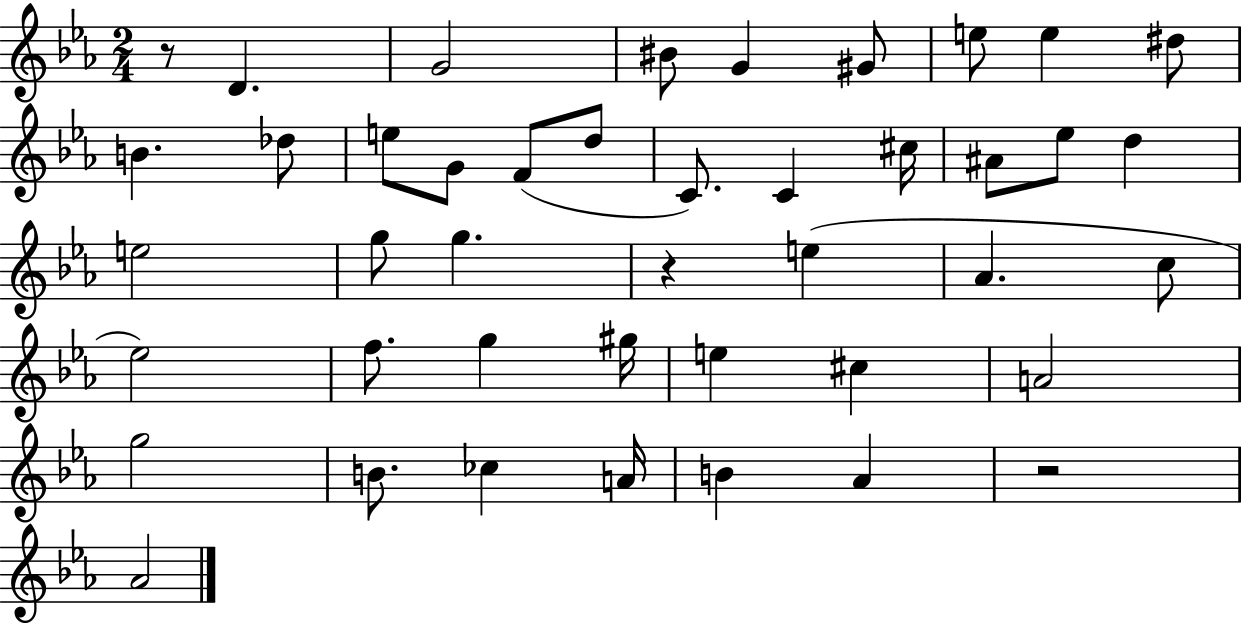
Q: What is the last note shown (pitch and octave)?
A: Ab4